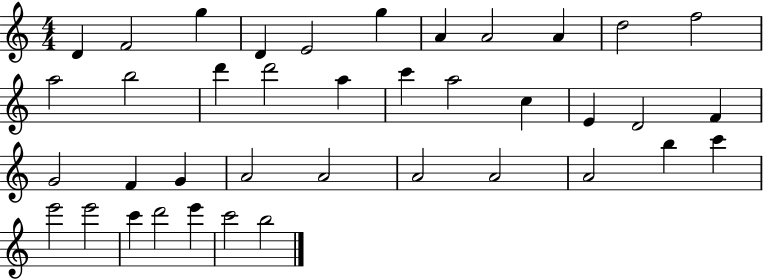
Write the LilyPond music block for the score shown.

{
  \clef treble
  \numericTimeSignature
  \time 4/4
  \key c \major
  d'4 f'2 g''4 | d'4 e'2 g''4 | a'4 a'2 a'4 | d''2 f''2 | \break a''2 b''2 | d'''4 d'''2 a''4 | c'''4 a''2 c''4 | e'4 d'2 f'4 | \break g'2 f'4 g'4 | a'2 a'2 | a'2 a'2 | a'2 b''4 c'''4 | \break e'''2 e'''2 | c'''4 d'''2 e'''4 | c'''2 b''2 | \bar "|."
}